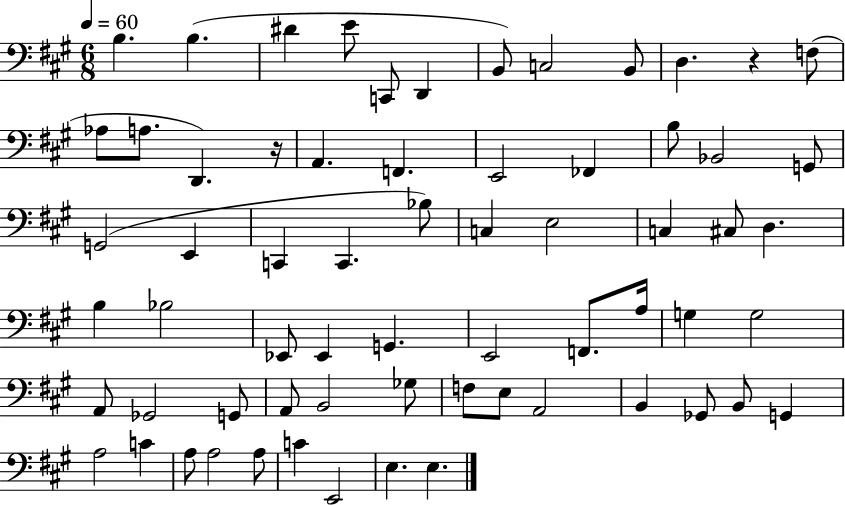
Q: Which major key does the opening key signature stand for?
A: A major